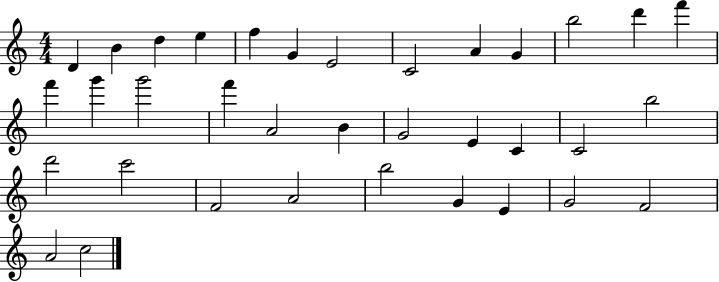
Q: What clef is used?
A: treble